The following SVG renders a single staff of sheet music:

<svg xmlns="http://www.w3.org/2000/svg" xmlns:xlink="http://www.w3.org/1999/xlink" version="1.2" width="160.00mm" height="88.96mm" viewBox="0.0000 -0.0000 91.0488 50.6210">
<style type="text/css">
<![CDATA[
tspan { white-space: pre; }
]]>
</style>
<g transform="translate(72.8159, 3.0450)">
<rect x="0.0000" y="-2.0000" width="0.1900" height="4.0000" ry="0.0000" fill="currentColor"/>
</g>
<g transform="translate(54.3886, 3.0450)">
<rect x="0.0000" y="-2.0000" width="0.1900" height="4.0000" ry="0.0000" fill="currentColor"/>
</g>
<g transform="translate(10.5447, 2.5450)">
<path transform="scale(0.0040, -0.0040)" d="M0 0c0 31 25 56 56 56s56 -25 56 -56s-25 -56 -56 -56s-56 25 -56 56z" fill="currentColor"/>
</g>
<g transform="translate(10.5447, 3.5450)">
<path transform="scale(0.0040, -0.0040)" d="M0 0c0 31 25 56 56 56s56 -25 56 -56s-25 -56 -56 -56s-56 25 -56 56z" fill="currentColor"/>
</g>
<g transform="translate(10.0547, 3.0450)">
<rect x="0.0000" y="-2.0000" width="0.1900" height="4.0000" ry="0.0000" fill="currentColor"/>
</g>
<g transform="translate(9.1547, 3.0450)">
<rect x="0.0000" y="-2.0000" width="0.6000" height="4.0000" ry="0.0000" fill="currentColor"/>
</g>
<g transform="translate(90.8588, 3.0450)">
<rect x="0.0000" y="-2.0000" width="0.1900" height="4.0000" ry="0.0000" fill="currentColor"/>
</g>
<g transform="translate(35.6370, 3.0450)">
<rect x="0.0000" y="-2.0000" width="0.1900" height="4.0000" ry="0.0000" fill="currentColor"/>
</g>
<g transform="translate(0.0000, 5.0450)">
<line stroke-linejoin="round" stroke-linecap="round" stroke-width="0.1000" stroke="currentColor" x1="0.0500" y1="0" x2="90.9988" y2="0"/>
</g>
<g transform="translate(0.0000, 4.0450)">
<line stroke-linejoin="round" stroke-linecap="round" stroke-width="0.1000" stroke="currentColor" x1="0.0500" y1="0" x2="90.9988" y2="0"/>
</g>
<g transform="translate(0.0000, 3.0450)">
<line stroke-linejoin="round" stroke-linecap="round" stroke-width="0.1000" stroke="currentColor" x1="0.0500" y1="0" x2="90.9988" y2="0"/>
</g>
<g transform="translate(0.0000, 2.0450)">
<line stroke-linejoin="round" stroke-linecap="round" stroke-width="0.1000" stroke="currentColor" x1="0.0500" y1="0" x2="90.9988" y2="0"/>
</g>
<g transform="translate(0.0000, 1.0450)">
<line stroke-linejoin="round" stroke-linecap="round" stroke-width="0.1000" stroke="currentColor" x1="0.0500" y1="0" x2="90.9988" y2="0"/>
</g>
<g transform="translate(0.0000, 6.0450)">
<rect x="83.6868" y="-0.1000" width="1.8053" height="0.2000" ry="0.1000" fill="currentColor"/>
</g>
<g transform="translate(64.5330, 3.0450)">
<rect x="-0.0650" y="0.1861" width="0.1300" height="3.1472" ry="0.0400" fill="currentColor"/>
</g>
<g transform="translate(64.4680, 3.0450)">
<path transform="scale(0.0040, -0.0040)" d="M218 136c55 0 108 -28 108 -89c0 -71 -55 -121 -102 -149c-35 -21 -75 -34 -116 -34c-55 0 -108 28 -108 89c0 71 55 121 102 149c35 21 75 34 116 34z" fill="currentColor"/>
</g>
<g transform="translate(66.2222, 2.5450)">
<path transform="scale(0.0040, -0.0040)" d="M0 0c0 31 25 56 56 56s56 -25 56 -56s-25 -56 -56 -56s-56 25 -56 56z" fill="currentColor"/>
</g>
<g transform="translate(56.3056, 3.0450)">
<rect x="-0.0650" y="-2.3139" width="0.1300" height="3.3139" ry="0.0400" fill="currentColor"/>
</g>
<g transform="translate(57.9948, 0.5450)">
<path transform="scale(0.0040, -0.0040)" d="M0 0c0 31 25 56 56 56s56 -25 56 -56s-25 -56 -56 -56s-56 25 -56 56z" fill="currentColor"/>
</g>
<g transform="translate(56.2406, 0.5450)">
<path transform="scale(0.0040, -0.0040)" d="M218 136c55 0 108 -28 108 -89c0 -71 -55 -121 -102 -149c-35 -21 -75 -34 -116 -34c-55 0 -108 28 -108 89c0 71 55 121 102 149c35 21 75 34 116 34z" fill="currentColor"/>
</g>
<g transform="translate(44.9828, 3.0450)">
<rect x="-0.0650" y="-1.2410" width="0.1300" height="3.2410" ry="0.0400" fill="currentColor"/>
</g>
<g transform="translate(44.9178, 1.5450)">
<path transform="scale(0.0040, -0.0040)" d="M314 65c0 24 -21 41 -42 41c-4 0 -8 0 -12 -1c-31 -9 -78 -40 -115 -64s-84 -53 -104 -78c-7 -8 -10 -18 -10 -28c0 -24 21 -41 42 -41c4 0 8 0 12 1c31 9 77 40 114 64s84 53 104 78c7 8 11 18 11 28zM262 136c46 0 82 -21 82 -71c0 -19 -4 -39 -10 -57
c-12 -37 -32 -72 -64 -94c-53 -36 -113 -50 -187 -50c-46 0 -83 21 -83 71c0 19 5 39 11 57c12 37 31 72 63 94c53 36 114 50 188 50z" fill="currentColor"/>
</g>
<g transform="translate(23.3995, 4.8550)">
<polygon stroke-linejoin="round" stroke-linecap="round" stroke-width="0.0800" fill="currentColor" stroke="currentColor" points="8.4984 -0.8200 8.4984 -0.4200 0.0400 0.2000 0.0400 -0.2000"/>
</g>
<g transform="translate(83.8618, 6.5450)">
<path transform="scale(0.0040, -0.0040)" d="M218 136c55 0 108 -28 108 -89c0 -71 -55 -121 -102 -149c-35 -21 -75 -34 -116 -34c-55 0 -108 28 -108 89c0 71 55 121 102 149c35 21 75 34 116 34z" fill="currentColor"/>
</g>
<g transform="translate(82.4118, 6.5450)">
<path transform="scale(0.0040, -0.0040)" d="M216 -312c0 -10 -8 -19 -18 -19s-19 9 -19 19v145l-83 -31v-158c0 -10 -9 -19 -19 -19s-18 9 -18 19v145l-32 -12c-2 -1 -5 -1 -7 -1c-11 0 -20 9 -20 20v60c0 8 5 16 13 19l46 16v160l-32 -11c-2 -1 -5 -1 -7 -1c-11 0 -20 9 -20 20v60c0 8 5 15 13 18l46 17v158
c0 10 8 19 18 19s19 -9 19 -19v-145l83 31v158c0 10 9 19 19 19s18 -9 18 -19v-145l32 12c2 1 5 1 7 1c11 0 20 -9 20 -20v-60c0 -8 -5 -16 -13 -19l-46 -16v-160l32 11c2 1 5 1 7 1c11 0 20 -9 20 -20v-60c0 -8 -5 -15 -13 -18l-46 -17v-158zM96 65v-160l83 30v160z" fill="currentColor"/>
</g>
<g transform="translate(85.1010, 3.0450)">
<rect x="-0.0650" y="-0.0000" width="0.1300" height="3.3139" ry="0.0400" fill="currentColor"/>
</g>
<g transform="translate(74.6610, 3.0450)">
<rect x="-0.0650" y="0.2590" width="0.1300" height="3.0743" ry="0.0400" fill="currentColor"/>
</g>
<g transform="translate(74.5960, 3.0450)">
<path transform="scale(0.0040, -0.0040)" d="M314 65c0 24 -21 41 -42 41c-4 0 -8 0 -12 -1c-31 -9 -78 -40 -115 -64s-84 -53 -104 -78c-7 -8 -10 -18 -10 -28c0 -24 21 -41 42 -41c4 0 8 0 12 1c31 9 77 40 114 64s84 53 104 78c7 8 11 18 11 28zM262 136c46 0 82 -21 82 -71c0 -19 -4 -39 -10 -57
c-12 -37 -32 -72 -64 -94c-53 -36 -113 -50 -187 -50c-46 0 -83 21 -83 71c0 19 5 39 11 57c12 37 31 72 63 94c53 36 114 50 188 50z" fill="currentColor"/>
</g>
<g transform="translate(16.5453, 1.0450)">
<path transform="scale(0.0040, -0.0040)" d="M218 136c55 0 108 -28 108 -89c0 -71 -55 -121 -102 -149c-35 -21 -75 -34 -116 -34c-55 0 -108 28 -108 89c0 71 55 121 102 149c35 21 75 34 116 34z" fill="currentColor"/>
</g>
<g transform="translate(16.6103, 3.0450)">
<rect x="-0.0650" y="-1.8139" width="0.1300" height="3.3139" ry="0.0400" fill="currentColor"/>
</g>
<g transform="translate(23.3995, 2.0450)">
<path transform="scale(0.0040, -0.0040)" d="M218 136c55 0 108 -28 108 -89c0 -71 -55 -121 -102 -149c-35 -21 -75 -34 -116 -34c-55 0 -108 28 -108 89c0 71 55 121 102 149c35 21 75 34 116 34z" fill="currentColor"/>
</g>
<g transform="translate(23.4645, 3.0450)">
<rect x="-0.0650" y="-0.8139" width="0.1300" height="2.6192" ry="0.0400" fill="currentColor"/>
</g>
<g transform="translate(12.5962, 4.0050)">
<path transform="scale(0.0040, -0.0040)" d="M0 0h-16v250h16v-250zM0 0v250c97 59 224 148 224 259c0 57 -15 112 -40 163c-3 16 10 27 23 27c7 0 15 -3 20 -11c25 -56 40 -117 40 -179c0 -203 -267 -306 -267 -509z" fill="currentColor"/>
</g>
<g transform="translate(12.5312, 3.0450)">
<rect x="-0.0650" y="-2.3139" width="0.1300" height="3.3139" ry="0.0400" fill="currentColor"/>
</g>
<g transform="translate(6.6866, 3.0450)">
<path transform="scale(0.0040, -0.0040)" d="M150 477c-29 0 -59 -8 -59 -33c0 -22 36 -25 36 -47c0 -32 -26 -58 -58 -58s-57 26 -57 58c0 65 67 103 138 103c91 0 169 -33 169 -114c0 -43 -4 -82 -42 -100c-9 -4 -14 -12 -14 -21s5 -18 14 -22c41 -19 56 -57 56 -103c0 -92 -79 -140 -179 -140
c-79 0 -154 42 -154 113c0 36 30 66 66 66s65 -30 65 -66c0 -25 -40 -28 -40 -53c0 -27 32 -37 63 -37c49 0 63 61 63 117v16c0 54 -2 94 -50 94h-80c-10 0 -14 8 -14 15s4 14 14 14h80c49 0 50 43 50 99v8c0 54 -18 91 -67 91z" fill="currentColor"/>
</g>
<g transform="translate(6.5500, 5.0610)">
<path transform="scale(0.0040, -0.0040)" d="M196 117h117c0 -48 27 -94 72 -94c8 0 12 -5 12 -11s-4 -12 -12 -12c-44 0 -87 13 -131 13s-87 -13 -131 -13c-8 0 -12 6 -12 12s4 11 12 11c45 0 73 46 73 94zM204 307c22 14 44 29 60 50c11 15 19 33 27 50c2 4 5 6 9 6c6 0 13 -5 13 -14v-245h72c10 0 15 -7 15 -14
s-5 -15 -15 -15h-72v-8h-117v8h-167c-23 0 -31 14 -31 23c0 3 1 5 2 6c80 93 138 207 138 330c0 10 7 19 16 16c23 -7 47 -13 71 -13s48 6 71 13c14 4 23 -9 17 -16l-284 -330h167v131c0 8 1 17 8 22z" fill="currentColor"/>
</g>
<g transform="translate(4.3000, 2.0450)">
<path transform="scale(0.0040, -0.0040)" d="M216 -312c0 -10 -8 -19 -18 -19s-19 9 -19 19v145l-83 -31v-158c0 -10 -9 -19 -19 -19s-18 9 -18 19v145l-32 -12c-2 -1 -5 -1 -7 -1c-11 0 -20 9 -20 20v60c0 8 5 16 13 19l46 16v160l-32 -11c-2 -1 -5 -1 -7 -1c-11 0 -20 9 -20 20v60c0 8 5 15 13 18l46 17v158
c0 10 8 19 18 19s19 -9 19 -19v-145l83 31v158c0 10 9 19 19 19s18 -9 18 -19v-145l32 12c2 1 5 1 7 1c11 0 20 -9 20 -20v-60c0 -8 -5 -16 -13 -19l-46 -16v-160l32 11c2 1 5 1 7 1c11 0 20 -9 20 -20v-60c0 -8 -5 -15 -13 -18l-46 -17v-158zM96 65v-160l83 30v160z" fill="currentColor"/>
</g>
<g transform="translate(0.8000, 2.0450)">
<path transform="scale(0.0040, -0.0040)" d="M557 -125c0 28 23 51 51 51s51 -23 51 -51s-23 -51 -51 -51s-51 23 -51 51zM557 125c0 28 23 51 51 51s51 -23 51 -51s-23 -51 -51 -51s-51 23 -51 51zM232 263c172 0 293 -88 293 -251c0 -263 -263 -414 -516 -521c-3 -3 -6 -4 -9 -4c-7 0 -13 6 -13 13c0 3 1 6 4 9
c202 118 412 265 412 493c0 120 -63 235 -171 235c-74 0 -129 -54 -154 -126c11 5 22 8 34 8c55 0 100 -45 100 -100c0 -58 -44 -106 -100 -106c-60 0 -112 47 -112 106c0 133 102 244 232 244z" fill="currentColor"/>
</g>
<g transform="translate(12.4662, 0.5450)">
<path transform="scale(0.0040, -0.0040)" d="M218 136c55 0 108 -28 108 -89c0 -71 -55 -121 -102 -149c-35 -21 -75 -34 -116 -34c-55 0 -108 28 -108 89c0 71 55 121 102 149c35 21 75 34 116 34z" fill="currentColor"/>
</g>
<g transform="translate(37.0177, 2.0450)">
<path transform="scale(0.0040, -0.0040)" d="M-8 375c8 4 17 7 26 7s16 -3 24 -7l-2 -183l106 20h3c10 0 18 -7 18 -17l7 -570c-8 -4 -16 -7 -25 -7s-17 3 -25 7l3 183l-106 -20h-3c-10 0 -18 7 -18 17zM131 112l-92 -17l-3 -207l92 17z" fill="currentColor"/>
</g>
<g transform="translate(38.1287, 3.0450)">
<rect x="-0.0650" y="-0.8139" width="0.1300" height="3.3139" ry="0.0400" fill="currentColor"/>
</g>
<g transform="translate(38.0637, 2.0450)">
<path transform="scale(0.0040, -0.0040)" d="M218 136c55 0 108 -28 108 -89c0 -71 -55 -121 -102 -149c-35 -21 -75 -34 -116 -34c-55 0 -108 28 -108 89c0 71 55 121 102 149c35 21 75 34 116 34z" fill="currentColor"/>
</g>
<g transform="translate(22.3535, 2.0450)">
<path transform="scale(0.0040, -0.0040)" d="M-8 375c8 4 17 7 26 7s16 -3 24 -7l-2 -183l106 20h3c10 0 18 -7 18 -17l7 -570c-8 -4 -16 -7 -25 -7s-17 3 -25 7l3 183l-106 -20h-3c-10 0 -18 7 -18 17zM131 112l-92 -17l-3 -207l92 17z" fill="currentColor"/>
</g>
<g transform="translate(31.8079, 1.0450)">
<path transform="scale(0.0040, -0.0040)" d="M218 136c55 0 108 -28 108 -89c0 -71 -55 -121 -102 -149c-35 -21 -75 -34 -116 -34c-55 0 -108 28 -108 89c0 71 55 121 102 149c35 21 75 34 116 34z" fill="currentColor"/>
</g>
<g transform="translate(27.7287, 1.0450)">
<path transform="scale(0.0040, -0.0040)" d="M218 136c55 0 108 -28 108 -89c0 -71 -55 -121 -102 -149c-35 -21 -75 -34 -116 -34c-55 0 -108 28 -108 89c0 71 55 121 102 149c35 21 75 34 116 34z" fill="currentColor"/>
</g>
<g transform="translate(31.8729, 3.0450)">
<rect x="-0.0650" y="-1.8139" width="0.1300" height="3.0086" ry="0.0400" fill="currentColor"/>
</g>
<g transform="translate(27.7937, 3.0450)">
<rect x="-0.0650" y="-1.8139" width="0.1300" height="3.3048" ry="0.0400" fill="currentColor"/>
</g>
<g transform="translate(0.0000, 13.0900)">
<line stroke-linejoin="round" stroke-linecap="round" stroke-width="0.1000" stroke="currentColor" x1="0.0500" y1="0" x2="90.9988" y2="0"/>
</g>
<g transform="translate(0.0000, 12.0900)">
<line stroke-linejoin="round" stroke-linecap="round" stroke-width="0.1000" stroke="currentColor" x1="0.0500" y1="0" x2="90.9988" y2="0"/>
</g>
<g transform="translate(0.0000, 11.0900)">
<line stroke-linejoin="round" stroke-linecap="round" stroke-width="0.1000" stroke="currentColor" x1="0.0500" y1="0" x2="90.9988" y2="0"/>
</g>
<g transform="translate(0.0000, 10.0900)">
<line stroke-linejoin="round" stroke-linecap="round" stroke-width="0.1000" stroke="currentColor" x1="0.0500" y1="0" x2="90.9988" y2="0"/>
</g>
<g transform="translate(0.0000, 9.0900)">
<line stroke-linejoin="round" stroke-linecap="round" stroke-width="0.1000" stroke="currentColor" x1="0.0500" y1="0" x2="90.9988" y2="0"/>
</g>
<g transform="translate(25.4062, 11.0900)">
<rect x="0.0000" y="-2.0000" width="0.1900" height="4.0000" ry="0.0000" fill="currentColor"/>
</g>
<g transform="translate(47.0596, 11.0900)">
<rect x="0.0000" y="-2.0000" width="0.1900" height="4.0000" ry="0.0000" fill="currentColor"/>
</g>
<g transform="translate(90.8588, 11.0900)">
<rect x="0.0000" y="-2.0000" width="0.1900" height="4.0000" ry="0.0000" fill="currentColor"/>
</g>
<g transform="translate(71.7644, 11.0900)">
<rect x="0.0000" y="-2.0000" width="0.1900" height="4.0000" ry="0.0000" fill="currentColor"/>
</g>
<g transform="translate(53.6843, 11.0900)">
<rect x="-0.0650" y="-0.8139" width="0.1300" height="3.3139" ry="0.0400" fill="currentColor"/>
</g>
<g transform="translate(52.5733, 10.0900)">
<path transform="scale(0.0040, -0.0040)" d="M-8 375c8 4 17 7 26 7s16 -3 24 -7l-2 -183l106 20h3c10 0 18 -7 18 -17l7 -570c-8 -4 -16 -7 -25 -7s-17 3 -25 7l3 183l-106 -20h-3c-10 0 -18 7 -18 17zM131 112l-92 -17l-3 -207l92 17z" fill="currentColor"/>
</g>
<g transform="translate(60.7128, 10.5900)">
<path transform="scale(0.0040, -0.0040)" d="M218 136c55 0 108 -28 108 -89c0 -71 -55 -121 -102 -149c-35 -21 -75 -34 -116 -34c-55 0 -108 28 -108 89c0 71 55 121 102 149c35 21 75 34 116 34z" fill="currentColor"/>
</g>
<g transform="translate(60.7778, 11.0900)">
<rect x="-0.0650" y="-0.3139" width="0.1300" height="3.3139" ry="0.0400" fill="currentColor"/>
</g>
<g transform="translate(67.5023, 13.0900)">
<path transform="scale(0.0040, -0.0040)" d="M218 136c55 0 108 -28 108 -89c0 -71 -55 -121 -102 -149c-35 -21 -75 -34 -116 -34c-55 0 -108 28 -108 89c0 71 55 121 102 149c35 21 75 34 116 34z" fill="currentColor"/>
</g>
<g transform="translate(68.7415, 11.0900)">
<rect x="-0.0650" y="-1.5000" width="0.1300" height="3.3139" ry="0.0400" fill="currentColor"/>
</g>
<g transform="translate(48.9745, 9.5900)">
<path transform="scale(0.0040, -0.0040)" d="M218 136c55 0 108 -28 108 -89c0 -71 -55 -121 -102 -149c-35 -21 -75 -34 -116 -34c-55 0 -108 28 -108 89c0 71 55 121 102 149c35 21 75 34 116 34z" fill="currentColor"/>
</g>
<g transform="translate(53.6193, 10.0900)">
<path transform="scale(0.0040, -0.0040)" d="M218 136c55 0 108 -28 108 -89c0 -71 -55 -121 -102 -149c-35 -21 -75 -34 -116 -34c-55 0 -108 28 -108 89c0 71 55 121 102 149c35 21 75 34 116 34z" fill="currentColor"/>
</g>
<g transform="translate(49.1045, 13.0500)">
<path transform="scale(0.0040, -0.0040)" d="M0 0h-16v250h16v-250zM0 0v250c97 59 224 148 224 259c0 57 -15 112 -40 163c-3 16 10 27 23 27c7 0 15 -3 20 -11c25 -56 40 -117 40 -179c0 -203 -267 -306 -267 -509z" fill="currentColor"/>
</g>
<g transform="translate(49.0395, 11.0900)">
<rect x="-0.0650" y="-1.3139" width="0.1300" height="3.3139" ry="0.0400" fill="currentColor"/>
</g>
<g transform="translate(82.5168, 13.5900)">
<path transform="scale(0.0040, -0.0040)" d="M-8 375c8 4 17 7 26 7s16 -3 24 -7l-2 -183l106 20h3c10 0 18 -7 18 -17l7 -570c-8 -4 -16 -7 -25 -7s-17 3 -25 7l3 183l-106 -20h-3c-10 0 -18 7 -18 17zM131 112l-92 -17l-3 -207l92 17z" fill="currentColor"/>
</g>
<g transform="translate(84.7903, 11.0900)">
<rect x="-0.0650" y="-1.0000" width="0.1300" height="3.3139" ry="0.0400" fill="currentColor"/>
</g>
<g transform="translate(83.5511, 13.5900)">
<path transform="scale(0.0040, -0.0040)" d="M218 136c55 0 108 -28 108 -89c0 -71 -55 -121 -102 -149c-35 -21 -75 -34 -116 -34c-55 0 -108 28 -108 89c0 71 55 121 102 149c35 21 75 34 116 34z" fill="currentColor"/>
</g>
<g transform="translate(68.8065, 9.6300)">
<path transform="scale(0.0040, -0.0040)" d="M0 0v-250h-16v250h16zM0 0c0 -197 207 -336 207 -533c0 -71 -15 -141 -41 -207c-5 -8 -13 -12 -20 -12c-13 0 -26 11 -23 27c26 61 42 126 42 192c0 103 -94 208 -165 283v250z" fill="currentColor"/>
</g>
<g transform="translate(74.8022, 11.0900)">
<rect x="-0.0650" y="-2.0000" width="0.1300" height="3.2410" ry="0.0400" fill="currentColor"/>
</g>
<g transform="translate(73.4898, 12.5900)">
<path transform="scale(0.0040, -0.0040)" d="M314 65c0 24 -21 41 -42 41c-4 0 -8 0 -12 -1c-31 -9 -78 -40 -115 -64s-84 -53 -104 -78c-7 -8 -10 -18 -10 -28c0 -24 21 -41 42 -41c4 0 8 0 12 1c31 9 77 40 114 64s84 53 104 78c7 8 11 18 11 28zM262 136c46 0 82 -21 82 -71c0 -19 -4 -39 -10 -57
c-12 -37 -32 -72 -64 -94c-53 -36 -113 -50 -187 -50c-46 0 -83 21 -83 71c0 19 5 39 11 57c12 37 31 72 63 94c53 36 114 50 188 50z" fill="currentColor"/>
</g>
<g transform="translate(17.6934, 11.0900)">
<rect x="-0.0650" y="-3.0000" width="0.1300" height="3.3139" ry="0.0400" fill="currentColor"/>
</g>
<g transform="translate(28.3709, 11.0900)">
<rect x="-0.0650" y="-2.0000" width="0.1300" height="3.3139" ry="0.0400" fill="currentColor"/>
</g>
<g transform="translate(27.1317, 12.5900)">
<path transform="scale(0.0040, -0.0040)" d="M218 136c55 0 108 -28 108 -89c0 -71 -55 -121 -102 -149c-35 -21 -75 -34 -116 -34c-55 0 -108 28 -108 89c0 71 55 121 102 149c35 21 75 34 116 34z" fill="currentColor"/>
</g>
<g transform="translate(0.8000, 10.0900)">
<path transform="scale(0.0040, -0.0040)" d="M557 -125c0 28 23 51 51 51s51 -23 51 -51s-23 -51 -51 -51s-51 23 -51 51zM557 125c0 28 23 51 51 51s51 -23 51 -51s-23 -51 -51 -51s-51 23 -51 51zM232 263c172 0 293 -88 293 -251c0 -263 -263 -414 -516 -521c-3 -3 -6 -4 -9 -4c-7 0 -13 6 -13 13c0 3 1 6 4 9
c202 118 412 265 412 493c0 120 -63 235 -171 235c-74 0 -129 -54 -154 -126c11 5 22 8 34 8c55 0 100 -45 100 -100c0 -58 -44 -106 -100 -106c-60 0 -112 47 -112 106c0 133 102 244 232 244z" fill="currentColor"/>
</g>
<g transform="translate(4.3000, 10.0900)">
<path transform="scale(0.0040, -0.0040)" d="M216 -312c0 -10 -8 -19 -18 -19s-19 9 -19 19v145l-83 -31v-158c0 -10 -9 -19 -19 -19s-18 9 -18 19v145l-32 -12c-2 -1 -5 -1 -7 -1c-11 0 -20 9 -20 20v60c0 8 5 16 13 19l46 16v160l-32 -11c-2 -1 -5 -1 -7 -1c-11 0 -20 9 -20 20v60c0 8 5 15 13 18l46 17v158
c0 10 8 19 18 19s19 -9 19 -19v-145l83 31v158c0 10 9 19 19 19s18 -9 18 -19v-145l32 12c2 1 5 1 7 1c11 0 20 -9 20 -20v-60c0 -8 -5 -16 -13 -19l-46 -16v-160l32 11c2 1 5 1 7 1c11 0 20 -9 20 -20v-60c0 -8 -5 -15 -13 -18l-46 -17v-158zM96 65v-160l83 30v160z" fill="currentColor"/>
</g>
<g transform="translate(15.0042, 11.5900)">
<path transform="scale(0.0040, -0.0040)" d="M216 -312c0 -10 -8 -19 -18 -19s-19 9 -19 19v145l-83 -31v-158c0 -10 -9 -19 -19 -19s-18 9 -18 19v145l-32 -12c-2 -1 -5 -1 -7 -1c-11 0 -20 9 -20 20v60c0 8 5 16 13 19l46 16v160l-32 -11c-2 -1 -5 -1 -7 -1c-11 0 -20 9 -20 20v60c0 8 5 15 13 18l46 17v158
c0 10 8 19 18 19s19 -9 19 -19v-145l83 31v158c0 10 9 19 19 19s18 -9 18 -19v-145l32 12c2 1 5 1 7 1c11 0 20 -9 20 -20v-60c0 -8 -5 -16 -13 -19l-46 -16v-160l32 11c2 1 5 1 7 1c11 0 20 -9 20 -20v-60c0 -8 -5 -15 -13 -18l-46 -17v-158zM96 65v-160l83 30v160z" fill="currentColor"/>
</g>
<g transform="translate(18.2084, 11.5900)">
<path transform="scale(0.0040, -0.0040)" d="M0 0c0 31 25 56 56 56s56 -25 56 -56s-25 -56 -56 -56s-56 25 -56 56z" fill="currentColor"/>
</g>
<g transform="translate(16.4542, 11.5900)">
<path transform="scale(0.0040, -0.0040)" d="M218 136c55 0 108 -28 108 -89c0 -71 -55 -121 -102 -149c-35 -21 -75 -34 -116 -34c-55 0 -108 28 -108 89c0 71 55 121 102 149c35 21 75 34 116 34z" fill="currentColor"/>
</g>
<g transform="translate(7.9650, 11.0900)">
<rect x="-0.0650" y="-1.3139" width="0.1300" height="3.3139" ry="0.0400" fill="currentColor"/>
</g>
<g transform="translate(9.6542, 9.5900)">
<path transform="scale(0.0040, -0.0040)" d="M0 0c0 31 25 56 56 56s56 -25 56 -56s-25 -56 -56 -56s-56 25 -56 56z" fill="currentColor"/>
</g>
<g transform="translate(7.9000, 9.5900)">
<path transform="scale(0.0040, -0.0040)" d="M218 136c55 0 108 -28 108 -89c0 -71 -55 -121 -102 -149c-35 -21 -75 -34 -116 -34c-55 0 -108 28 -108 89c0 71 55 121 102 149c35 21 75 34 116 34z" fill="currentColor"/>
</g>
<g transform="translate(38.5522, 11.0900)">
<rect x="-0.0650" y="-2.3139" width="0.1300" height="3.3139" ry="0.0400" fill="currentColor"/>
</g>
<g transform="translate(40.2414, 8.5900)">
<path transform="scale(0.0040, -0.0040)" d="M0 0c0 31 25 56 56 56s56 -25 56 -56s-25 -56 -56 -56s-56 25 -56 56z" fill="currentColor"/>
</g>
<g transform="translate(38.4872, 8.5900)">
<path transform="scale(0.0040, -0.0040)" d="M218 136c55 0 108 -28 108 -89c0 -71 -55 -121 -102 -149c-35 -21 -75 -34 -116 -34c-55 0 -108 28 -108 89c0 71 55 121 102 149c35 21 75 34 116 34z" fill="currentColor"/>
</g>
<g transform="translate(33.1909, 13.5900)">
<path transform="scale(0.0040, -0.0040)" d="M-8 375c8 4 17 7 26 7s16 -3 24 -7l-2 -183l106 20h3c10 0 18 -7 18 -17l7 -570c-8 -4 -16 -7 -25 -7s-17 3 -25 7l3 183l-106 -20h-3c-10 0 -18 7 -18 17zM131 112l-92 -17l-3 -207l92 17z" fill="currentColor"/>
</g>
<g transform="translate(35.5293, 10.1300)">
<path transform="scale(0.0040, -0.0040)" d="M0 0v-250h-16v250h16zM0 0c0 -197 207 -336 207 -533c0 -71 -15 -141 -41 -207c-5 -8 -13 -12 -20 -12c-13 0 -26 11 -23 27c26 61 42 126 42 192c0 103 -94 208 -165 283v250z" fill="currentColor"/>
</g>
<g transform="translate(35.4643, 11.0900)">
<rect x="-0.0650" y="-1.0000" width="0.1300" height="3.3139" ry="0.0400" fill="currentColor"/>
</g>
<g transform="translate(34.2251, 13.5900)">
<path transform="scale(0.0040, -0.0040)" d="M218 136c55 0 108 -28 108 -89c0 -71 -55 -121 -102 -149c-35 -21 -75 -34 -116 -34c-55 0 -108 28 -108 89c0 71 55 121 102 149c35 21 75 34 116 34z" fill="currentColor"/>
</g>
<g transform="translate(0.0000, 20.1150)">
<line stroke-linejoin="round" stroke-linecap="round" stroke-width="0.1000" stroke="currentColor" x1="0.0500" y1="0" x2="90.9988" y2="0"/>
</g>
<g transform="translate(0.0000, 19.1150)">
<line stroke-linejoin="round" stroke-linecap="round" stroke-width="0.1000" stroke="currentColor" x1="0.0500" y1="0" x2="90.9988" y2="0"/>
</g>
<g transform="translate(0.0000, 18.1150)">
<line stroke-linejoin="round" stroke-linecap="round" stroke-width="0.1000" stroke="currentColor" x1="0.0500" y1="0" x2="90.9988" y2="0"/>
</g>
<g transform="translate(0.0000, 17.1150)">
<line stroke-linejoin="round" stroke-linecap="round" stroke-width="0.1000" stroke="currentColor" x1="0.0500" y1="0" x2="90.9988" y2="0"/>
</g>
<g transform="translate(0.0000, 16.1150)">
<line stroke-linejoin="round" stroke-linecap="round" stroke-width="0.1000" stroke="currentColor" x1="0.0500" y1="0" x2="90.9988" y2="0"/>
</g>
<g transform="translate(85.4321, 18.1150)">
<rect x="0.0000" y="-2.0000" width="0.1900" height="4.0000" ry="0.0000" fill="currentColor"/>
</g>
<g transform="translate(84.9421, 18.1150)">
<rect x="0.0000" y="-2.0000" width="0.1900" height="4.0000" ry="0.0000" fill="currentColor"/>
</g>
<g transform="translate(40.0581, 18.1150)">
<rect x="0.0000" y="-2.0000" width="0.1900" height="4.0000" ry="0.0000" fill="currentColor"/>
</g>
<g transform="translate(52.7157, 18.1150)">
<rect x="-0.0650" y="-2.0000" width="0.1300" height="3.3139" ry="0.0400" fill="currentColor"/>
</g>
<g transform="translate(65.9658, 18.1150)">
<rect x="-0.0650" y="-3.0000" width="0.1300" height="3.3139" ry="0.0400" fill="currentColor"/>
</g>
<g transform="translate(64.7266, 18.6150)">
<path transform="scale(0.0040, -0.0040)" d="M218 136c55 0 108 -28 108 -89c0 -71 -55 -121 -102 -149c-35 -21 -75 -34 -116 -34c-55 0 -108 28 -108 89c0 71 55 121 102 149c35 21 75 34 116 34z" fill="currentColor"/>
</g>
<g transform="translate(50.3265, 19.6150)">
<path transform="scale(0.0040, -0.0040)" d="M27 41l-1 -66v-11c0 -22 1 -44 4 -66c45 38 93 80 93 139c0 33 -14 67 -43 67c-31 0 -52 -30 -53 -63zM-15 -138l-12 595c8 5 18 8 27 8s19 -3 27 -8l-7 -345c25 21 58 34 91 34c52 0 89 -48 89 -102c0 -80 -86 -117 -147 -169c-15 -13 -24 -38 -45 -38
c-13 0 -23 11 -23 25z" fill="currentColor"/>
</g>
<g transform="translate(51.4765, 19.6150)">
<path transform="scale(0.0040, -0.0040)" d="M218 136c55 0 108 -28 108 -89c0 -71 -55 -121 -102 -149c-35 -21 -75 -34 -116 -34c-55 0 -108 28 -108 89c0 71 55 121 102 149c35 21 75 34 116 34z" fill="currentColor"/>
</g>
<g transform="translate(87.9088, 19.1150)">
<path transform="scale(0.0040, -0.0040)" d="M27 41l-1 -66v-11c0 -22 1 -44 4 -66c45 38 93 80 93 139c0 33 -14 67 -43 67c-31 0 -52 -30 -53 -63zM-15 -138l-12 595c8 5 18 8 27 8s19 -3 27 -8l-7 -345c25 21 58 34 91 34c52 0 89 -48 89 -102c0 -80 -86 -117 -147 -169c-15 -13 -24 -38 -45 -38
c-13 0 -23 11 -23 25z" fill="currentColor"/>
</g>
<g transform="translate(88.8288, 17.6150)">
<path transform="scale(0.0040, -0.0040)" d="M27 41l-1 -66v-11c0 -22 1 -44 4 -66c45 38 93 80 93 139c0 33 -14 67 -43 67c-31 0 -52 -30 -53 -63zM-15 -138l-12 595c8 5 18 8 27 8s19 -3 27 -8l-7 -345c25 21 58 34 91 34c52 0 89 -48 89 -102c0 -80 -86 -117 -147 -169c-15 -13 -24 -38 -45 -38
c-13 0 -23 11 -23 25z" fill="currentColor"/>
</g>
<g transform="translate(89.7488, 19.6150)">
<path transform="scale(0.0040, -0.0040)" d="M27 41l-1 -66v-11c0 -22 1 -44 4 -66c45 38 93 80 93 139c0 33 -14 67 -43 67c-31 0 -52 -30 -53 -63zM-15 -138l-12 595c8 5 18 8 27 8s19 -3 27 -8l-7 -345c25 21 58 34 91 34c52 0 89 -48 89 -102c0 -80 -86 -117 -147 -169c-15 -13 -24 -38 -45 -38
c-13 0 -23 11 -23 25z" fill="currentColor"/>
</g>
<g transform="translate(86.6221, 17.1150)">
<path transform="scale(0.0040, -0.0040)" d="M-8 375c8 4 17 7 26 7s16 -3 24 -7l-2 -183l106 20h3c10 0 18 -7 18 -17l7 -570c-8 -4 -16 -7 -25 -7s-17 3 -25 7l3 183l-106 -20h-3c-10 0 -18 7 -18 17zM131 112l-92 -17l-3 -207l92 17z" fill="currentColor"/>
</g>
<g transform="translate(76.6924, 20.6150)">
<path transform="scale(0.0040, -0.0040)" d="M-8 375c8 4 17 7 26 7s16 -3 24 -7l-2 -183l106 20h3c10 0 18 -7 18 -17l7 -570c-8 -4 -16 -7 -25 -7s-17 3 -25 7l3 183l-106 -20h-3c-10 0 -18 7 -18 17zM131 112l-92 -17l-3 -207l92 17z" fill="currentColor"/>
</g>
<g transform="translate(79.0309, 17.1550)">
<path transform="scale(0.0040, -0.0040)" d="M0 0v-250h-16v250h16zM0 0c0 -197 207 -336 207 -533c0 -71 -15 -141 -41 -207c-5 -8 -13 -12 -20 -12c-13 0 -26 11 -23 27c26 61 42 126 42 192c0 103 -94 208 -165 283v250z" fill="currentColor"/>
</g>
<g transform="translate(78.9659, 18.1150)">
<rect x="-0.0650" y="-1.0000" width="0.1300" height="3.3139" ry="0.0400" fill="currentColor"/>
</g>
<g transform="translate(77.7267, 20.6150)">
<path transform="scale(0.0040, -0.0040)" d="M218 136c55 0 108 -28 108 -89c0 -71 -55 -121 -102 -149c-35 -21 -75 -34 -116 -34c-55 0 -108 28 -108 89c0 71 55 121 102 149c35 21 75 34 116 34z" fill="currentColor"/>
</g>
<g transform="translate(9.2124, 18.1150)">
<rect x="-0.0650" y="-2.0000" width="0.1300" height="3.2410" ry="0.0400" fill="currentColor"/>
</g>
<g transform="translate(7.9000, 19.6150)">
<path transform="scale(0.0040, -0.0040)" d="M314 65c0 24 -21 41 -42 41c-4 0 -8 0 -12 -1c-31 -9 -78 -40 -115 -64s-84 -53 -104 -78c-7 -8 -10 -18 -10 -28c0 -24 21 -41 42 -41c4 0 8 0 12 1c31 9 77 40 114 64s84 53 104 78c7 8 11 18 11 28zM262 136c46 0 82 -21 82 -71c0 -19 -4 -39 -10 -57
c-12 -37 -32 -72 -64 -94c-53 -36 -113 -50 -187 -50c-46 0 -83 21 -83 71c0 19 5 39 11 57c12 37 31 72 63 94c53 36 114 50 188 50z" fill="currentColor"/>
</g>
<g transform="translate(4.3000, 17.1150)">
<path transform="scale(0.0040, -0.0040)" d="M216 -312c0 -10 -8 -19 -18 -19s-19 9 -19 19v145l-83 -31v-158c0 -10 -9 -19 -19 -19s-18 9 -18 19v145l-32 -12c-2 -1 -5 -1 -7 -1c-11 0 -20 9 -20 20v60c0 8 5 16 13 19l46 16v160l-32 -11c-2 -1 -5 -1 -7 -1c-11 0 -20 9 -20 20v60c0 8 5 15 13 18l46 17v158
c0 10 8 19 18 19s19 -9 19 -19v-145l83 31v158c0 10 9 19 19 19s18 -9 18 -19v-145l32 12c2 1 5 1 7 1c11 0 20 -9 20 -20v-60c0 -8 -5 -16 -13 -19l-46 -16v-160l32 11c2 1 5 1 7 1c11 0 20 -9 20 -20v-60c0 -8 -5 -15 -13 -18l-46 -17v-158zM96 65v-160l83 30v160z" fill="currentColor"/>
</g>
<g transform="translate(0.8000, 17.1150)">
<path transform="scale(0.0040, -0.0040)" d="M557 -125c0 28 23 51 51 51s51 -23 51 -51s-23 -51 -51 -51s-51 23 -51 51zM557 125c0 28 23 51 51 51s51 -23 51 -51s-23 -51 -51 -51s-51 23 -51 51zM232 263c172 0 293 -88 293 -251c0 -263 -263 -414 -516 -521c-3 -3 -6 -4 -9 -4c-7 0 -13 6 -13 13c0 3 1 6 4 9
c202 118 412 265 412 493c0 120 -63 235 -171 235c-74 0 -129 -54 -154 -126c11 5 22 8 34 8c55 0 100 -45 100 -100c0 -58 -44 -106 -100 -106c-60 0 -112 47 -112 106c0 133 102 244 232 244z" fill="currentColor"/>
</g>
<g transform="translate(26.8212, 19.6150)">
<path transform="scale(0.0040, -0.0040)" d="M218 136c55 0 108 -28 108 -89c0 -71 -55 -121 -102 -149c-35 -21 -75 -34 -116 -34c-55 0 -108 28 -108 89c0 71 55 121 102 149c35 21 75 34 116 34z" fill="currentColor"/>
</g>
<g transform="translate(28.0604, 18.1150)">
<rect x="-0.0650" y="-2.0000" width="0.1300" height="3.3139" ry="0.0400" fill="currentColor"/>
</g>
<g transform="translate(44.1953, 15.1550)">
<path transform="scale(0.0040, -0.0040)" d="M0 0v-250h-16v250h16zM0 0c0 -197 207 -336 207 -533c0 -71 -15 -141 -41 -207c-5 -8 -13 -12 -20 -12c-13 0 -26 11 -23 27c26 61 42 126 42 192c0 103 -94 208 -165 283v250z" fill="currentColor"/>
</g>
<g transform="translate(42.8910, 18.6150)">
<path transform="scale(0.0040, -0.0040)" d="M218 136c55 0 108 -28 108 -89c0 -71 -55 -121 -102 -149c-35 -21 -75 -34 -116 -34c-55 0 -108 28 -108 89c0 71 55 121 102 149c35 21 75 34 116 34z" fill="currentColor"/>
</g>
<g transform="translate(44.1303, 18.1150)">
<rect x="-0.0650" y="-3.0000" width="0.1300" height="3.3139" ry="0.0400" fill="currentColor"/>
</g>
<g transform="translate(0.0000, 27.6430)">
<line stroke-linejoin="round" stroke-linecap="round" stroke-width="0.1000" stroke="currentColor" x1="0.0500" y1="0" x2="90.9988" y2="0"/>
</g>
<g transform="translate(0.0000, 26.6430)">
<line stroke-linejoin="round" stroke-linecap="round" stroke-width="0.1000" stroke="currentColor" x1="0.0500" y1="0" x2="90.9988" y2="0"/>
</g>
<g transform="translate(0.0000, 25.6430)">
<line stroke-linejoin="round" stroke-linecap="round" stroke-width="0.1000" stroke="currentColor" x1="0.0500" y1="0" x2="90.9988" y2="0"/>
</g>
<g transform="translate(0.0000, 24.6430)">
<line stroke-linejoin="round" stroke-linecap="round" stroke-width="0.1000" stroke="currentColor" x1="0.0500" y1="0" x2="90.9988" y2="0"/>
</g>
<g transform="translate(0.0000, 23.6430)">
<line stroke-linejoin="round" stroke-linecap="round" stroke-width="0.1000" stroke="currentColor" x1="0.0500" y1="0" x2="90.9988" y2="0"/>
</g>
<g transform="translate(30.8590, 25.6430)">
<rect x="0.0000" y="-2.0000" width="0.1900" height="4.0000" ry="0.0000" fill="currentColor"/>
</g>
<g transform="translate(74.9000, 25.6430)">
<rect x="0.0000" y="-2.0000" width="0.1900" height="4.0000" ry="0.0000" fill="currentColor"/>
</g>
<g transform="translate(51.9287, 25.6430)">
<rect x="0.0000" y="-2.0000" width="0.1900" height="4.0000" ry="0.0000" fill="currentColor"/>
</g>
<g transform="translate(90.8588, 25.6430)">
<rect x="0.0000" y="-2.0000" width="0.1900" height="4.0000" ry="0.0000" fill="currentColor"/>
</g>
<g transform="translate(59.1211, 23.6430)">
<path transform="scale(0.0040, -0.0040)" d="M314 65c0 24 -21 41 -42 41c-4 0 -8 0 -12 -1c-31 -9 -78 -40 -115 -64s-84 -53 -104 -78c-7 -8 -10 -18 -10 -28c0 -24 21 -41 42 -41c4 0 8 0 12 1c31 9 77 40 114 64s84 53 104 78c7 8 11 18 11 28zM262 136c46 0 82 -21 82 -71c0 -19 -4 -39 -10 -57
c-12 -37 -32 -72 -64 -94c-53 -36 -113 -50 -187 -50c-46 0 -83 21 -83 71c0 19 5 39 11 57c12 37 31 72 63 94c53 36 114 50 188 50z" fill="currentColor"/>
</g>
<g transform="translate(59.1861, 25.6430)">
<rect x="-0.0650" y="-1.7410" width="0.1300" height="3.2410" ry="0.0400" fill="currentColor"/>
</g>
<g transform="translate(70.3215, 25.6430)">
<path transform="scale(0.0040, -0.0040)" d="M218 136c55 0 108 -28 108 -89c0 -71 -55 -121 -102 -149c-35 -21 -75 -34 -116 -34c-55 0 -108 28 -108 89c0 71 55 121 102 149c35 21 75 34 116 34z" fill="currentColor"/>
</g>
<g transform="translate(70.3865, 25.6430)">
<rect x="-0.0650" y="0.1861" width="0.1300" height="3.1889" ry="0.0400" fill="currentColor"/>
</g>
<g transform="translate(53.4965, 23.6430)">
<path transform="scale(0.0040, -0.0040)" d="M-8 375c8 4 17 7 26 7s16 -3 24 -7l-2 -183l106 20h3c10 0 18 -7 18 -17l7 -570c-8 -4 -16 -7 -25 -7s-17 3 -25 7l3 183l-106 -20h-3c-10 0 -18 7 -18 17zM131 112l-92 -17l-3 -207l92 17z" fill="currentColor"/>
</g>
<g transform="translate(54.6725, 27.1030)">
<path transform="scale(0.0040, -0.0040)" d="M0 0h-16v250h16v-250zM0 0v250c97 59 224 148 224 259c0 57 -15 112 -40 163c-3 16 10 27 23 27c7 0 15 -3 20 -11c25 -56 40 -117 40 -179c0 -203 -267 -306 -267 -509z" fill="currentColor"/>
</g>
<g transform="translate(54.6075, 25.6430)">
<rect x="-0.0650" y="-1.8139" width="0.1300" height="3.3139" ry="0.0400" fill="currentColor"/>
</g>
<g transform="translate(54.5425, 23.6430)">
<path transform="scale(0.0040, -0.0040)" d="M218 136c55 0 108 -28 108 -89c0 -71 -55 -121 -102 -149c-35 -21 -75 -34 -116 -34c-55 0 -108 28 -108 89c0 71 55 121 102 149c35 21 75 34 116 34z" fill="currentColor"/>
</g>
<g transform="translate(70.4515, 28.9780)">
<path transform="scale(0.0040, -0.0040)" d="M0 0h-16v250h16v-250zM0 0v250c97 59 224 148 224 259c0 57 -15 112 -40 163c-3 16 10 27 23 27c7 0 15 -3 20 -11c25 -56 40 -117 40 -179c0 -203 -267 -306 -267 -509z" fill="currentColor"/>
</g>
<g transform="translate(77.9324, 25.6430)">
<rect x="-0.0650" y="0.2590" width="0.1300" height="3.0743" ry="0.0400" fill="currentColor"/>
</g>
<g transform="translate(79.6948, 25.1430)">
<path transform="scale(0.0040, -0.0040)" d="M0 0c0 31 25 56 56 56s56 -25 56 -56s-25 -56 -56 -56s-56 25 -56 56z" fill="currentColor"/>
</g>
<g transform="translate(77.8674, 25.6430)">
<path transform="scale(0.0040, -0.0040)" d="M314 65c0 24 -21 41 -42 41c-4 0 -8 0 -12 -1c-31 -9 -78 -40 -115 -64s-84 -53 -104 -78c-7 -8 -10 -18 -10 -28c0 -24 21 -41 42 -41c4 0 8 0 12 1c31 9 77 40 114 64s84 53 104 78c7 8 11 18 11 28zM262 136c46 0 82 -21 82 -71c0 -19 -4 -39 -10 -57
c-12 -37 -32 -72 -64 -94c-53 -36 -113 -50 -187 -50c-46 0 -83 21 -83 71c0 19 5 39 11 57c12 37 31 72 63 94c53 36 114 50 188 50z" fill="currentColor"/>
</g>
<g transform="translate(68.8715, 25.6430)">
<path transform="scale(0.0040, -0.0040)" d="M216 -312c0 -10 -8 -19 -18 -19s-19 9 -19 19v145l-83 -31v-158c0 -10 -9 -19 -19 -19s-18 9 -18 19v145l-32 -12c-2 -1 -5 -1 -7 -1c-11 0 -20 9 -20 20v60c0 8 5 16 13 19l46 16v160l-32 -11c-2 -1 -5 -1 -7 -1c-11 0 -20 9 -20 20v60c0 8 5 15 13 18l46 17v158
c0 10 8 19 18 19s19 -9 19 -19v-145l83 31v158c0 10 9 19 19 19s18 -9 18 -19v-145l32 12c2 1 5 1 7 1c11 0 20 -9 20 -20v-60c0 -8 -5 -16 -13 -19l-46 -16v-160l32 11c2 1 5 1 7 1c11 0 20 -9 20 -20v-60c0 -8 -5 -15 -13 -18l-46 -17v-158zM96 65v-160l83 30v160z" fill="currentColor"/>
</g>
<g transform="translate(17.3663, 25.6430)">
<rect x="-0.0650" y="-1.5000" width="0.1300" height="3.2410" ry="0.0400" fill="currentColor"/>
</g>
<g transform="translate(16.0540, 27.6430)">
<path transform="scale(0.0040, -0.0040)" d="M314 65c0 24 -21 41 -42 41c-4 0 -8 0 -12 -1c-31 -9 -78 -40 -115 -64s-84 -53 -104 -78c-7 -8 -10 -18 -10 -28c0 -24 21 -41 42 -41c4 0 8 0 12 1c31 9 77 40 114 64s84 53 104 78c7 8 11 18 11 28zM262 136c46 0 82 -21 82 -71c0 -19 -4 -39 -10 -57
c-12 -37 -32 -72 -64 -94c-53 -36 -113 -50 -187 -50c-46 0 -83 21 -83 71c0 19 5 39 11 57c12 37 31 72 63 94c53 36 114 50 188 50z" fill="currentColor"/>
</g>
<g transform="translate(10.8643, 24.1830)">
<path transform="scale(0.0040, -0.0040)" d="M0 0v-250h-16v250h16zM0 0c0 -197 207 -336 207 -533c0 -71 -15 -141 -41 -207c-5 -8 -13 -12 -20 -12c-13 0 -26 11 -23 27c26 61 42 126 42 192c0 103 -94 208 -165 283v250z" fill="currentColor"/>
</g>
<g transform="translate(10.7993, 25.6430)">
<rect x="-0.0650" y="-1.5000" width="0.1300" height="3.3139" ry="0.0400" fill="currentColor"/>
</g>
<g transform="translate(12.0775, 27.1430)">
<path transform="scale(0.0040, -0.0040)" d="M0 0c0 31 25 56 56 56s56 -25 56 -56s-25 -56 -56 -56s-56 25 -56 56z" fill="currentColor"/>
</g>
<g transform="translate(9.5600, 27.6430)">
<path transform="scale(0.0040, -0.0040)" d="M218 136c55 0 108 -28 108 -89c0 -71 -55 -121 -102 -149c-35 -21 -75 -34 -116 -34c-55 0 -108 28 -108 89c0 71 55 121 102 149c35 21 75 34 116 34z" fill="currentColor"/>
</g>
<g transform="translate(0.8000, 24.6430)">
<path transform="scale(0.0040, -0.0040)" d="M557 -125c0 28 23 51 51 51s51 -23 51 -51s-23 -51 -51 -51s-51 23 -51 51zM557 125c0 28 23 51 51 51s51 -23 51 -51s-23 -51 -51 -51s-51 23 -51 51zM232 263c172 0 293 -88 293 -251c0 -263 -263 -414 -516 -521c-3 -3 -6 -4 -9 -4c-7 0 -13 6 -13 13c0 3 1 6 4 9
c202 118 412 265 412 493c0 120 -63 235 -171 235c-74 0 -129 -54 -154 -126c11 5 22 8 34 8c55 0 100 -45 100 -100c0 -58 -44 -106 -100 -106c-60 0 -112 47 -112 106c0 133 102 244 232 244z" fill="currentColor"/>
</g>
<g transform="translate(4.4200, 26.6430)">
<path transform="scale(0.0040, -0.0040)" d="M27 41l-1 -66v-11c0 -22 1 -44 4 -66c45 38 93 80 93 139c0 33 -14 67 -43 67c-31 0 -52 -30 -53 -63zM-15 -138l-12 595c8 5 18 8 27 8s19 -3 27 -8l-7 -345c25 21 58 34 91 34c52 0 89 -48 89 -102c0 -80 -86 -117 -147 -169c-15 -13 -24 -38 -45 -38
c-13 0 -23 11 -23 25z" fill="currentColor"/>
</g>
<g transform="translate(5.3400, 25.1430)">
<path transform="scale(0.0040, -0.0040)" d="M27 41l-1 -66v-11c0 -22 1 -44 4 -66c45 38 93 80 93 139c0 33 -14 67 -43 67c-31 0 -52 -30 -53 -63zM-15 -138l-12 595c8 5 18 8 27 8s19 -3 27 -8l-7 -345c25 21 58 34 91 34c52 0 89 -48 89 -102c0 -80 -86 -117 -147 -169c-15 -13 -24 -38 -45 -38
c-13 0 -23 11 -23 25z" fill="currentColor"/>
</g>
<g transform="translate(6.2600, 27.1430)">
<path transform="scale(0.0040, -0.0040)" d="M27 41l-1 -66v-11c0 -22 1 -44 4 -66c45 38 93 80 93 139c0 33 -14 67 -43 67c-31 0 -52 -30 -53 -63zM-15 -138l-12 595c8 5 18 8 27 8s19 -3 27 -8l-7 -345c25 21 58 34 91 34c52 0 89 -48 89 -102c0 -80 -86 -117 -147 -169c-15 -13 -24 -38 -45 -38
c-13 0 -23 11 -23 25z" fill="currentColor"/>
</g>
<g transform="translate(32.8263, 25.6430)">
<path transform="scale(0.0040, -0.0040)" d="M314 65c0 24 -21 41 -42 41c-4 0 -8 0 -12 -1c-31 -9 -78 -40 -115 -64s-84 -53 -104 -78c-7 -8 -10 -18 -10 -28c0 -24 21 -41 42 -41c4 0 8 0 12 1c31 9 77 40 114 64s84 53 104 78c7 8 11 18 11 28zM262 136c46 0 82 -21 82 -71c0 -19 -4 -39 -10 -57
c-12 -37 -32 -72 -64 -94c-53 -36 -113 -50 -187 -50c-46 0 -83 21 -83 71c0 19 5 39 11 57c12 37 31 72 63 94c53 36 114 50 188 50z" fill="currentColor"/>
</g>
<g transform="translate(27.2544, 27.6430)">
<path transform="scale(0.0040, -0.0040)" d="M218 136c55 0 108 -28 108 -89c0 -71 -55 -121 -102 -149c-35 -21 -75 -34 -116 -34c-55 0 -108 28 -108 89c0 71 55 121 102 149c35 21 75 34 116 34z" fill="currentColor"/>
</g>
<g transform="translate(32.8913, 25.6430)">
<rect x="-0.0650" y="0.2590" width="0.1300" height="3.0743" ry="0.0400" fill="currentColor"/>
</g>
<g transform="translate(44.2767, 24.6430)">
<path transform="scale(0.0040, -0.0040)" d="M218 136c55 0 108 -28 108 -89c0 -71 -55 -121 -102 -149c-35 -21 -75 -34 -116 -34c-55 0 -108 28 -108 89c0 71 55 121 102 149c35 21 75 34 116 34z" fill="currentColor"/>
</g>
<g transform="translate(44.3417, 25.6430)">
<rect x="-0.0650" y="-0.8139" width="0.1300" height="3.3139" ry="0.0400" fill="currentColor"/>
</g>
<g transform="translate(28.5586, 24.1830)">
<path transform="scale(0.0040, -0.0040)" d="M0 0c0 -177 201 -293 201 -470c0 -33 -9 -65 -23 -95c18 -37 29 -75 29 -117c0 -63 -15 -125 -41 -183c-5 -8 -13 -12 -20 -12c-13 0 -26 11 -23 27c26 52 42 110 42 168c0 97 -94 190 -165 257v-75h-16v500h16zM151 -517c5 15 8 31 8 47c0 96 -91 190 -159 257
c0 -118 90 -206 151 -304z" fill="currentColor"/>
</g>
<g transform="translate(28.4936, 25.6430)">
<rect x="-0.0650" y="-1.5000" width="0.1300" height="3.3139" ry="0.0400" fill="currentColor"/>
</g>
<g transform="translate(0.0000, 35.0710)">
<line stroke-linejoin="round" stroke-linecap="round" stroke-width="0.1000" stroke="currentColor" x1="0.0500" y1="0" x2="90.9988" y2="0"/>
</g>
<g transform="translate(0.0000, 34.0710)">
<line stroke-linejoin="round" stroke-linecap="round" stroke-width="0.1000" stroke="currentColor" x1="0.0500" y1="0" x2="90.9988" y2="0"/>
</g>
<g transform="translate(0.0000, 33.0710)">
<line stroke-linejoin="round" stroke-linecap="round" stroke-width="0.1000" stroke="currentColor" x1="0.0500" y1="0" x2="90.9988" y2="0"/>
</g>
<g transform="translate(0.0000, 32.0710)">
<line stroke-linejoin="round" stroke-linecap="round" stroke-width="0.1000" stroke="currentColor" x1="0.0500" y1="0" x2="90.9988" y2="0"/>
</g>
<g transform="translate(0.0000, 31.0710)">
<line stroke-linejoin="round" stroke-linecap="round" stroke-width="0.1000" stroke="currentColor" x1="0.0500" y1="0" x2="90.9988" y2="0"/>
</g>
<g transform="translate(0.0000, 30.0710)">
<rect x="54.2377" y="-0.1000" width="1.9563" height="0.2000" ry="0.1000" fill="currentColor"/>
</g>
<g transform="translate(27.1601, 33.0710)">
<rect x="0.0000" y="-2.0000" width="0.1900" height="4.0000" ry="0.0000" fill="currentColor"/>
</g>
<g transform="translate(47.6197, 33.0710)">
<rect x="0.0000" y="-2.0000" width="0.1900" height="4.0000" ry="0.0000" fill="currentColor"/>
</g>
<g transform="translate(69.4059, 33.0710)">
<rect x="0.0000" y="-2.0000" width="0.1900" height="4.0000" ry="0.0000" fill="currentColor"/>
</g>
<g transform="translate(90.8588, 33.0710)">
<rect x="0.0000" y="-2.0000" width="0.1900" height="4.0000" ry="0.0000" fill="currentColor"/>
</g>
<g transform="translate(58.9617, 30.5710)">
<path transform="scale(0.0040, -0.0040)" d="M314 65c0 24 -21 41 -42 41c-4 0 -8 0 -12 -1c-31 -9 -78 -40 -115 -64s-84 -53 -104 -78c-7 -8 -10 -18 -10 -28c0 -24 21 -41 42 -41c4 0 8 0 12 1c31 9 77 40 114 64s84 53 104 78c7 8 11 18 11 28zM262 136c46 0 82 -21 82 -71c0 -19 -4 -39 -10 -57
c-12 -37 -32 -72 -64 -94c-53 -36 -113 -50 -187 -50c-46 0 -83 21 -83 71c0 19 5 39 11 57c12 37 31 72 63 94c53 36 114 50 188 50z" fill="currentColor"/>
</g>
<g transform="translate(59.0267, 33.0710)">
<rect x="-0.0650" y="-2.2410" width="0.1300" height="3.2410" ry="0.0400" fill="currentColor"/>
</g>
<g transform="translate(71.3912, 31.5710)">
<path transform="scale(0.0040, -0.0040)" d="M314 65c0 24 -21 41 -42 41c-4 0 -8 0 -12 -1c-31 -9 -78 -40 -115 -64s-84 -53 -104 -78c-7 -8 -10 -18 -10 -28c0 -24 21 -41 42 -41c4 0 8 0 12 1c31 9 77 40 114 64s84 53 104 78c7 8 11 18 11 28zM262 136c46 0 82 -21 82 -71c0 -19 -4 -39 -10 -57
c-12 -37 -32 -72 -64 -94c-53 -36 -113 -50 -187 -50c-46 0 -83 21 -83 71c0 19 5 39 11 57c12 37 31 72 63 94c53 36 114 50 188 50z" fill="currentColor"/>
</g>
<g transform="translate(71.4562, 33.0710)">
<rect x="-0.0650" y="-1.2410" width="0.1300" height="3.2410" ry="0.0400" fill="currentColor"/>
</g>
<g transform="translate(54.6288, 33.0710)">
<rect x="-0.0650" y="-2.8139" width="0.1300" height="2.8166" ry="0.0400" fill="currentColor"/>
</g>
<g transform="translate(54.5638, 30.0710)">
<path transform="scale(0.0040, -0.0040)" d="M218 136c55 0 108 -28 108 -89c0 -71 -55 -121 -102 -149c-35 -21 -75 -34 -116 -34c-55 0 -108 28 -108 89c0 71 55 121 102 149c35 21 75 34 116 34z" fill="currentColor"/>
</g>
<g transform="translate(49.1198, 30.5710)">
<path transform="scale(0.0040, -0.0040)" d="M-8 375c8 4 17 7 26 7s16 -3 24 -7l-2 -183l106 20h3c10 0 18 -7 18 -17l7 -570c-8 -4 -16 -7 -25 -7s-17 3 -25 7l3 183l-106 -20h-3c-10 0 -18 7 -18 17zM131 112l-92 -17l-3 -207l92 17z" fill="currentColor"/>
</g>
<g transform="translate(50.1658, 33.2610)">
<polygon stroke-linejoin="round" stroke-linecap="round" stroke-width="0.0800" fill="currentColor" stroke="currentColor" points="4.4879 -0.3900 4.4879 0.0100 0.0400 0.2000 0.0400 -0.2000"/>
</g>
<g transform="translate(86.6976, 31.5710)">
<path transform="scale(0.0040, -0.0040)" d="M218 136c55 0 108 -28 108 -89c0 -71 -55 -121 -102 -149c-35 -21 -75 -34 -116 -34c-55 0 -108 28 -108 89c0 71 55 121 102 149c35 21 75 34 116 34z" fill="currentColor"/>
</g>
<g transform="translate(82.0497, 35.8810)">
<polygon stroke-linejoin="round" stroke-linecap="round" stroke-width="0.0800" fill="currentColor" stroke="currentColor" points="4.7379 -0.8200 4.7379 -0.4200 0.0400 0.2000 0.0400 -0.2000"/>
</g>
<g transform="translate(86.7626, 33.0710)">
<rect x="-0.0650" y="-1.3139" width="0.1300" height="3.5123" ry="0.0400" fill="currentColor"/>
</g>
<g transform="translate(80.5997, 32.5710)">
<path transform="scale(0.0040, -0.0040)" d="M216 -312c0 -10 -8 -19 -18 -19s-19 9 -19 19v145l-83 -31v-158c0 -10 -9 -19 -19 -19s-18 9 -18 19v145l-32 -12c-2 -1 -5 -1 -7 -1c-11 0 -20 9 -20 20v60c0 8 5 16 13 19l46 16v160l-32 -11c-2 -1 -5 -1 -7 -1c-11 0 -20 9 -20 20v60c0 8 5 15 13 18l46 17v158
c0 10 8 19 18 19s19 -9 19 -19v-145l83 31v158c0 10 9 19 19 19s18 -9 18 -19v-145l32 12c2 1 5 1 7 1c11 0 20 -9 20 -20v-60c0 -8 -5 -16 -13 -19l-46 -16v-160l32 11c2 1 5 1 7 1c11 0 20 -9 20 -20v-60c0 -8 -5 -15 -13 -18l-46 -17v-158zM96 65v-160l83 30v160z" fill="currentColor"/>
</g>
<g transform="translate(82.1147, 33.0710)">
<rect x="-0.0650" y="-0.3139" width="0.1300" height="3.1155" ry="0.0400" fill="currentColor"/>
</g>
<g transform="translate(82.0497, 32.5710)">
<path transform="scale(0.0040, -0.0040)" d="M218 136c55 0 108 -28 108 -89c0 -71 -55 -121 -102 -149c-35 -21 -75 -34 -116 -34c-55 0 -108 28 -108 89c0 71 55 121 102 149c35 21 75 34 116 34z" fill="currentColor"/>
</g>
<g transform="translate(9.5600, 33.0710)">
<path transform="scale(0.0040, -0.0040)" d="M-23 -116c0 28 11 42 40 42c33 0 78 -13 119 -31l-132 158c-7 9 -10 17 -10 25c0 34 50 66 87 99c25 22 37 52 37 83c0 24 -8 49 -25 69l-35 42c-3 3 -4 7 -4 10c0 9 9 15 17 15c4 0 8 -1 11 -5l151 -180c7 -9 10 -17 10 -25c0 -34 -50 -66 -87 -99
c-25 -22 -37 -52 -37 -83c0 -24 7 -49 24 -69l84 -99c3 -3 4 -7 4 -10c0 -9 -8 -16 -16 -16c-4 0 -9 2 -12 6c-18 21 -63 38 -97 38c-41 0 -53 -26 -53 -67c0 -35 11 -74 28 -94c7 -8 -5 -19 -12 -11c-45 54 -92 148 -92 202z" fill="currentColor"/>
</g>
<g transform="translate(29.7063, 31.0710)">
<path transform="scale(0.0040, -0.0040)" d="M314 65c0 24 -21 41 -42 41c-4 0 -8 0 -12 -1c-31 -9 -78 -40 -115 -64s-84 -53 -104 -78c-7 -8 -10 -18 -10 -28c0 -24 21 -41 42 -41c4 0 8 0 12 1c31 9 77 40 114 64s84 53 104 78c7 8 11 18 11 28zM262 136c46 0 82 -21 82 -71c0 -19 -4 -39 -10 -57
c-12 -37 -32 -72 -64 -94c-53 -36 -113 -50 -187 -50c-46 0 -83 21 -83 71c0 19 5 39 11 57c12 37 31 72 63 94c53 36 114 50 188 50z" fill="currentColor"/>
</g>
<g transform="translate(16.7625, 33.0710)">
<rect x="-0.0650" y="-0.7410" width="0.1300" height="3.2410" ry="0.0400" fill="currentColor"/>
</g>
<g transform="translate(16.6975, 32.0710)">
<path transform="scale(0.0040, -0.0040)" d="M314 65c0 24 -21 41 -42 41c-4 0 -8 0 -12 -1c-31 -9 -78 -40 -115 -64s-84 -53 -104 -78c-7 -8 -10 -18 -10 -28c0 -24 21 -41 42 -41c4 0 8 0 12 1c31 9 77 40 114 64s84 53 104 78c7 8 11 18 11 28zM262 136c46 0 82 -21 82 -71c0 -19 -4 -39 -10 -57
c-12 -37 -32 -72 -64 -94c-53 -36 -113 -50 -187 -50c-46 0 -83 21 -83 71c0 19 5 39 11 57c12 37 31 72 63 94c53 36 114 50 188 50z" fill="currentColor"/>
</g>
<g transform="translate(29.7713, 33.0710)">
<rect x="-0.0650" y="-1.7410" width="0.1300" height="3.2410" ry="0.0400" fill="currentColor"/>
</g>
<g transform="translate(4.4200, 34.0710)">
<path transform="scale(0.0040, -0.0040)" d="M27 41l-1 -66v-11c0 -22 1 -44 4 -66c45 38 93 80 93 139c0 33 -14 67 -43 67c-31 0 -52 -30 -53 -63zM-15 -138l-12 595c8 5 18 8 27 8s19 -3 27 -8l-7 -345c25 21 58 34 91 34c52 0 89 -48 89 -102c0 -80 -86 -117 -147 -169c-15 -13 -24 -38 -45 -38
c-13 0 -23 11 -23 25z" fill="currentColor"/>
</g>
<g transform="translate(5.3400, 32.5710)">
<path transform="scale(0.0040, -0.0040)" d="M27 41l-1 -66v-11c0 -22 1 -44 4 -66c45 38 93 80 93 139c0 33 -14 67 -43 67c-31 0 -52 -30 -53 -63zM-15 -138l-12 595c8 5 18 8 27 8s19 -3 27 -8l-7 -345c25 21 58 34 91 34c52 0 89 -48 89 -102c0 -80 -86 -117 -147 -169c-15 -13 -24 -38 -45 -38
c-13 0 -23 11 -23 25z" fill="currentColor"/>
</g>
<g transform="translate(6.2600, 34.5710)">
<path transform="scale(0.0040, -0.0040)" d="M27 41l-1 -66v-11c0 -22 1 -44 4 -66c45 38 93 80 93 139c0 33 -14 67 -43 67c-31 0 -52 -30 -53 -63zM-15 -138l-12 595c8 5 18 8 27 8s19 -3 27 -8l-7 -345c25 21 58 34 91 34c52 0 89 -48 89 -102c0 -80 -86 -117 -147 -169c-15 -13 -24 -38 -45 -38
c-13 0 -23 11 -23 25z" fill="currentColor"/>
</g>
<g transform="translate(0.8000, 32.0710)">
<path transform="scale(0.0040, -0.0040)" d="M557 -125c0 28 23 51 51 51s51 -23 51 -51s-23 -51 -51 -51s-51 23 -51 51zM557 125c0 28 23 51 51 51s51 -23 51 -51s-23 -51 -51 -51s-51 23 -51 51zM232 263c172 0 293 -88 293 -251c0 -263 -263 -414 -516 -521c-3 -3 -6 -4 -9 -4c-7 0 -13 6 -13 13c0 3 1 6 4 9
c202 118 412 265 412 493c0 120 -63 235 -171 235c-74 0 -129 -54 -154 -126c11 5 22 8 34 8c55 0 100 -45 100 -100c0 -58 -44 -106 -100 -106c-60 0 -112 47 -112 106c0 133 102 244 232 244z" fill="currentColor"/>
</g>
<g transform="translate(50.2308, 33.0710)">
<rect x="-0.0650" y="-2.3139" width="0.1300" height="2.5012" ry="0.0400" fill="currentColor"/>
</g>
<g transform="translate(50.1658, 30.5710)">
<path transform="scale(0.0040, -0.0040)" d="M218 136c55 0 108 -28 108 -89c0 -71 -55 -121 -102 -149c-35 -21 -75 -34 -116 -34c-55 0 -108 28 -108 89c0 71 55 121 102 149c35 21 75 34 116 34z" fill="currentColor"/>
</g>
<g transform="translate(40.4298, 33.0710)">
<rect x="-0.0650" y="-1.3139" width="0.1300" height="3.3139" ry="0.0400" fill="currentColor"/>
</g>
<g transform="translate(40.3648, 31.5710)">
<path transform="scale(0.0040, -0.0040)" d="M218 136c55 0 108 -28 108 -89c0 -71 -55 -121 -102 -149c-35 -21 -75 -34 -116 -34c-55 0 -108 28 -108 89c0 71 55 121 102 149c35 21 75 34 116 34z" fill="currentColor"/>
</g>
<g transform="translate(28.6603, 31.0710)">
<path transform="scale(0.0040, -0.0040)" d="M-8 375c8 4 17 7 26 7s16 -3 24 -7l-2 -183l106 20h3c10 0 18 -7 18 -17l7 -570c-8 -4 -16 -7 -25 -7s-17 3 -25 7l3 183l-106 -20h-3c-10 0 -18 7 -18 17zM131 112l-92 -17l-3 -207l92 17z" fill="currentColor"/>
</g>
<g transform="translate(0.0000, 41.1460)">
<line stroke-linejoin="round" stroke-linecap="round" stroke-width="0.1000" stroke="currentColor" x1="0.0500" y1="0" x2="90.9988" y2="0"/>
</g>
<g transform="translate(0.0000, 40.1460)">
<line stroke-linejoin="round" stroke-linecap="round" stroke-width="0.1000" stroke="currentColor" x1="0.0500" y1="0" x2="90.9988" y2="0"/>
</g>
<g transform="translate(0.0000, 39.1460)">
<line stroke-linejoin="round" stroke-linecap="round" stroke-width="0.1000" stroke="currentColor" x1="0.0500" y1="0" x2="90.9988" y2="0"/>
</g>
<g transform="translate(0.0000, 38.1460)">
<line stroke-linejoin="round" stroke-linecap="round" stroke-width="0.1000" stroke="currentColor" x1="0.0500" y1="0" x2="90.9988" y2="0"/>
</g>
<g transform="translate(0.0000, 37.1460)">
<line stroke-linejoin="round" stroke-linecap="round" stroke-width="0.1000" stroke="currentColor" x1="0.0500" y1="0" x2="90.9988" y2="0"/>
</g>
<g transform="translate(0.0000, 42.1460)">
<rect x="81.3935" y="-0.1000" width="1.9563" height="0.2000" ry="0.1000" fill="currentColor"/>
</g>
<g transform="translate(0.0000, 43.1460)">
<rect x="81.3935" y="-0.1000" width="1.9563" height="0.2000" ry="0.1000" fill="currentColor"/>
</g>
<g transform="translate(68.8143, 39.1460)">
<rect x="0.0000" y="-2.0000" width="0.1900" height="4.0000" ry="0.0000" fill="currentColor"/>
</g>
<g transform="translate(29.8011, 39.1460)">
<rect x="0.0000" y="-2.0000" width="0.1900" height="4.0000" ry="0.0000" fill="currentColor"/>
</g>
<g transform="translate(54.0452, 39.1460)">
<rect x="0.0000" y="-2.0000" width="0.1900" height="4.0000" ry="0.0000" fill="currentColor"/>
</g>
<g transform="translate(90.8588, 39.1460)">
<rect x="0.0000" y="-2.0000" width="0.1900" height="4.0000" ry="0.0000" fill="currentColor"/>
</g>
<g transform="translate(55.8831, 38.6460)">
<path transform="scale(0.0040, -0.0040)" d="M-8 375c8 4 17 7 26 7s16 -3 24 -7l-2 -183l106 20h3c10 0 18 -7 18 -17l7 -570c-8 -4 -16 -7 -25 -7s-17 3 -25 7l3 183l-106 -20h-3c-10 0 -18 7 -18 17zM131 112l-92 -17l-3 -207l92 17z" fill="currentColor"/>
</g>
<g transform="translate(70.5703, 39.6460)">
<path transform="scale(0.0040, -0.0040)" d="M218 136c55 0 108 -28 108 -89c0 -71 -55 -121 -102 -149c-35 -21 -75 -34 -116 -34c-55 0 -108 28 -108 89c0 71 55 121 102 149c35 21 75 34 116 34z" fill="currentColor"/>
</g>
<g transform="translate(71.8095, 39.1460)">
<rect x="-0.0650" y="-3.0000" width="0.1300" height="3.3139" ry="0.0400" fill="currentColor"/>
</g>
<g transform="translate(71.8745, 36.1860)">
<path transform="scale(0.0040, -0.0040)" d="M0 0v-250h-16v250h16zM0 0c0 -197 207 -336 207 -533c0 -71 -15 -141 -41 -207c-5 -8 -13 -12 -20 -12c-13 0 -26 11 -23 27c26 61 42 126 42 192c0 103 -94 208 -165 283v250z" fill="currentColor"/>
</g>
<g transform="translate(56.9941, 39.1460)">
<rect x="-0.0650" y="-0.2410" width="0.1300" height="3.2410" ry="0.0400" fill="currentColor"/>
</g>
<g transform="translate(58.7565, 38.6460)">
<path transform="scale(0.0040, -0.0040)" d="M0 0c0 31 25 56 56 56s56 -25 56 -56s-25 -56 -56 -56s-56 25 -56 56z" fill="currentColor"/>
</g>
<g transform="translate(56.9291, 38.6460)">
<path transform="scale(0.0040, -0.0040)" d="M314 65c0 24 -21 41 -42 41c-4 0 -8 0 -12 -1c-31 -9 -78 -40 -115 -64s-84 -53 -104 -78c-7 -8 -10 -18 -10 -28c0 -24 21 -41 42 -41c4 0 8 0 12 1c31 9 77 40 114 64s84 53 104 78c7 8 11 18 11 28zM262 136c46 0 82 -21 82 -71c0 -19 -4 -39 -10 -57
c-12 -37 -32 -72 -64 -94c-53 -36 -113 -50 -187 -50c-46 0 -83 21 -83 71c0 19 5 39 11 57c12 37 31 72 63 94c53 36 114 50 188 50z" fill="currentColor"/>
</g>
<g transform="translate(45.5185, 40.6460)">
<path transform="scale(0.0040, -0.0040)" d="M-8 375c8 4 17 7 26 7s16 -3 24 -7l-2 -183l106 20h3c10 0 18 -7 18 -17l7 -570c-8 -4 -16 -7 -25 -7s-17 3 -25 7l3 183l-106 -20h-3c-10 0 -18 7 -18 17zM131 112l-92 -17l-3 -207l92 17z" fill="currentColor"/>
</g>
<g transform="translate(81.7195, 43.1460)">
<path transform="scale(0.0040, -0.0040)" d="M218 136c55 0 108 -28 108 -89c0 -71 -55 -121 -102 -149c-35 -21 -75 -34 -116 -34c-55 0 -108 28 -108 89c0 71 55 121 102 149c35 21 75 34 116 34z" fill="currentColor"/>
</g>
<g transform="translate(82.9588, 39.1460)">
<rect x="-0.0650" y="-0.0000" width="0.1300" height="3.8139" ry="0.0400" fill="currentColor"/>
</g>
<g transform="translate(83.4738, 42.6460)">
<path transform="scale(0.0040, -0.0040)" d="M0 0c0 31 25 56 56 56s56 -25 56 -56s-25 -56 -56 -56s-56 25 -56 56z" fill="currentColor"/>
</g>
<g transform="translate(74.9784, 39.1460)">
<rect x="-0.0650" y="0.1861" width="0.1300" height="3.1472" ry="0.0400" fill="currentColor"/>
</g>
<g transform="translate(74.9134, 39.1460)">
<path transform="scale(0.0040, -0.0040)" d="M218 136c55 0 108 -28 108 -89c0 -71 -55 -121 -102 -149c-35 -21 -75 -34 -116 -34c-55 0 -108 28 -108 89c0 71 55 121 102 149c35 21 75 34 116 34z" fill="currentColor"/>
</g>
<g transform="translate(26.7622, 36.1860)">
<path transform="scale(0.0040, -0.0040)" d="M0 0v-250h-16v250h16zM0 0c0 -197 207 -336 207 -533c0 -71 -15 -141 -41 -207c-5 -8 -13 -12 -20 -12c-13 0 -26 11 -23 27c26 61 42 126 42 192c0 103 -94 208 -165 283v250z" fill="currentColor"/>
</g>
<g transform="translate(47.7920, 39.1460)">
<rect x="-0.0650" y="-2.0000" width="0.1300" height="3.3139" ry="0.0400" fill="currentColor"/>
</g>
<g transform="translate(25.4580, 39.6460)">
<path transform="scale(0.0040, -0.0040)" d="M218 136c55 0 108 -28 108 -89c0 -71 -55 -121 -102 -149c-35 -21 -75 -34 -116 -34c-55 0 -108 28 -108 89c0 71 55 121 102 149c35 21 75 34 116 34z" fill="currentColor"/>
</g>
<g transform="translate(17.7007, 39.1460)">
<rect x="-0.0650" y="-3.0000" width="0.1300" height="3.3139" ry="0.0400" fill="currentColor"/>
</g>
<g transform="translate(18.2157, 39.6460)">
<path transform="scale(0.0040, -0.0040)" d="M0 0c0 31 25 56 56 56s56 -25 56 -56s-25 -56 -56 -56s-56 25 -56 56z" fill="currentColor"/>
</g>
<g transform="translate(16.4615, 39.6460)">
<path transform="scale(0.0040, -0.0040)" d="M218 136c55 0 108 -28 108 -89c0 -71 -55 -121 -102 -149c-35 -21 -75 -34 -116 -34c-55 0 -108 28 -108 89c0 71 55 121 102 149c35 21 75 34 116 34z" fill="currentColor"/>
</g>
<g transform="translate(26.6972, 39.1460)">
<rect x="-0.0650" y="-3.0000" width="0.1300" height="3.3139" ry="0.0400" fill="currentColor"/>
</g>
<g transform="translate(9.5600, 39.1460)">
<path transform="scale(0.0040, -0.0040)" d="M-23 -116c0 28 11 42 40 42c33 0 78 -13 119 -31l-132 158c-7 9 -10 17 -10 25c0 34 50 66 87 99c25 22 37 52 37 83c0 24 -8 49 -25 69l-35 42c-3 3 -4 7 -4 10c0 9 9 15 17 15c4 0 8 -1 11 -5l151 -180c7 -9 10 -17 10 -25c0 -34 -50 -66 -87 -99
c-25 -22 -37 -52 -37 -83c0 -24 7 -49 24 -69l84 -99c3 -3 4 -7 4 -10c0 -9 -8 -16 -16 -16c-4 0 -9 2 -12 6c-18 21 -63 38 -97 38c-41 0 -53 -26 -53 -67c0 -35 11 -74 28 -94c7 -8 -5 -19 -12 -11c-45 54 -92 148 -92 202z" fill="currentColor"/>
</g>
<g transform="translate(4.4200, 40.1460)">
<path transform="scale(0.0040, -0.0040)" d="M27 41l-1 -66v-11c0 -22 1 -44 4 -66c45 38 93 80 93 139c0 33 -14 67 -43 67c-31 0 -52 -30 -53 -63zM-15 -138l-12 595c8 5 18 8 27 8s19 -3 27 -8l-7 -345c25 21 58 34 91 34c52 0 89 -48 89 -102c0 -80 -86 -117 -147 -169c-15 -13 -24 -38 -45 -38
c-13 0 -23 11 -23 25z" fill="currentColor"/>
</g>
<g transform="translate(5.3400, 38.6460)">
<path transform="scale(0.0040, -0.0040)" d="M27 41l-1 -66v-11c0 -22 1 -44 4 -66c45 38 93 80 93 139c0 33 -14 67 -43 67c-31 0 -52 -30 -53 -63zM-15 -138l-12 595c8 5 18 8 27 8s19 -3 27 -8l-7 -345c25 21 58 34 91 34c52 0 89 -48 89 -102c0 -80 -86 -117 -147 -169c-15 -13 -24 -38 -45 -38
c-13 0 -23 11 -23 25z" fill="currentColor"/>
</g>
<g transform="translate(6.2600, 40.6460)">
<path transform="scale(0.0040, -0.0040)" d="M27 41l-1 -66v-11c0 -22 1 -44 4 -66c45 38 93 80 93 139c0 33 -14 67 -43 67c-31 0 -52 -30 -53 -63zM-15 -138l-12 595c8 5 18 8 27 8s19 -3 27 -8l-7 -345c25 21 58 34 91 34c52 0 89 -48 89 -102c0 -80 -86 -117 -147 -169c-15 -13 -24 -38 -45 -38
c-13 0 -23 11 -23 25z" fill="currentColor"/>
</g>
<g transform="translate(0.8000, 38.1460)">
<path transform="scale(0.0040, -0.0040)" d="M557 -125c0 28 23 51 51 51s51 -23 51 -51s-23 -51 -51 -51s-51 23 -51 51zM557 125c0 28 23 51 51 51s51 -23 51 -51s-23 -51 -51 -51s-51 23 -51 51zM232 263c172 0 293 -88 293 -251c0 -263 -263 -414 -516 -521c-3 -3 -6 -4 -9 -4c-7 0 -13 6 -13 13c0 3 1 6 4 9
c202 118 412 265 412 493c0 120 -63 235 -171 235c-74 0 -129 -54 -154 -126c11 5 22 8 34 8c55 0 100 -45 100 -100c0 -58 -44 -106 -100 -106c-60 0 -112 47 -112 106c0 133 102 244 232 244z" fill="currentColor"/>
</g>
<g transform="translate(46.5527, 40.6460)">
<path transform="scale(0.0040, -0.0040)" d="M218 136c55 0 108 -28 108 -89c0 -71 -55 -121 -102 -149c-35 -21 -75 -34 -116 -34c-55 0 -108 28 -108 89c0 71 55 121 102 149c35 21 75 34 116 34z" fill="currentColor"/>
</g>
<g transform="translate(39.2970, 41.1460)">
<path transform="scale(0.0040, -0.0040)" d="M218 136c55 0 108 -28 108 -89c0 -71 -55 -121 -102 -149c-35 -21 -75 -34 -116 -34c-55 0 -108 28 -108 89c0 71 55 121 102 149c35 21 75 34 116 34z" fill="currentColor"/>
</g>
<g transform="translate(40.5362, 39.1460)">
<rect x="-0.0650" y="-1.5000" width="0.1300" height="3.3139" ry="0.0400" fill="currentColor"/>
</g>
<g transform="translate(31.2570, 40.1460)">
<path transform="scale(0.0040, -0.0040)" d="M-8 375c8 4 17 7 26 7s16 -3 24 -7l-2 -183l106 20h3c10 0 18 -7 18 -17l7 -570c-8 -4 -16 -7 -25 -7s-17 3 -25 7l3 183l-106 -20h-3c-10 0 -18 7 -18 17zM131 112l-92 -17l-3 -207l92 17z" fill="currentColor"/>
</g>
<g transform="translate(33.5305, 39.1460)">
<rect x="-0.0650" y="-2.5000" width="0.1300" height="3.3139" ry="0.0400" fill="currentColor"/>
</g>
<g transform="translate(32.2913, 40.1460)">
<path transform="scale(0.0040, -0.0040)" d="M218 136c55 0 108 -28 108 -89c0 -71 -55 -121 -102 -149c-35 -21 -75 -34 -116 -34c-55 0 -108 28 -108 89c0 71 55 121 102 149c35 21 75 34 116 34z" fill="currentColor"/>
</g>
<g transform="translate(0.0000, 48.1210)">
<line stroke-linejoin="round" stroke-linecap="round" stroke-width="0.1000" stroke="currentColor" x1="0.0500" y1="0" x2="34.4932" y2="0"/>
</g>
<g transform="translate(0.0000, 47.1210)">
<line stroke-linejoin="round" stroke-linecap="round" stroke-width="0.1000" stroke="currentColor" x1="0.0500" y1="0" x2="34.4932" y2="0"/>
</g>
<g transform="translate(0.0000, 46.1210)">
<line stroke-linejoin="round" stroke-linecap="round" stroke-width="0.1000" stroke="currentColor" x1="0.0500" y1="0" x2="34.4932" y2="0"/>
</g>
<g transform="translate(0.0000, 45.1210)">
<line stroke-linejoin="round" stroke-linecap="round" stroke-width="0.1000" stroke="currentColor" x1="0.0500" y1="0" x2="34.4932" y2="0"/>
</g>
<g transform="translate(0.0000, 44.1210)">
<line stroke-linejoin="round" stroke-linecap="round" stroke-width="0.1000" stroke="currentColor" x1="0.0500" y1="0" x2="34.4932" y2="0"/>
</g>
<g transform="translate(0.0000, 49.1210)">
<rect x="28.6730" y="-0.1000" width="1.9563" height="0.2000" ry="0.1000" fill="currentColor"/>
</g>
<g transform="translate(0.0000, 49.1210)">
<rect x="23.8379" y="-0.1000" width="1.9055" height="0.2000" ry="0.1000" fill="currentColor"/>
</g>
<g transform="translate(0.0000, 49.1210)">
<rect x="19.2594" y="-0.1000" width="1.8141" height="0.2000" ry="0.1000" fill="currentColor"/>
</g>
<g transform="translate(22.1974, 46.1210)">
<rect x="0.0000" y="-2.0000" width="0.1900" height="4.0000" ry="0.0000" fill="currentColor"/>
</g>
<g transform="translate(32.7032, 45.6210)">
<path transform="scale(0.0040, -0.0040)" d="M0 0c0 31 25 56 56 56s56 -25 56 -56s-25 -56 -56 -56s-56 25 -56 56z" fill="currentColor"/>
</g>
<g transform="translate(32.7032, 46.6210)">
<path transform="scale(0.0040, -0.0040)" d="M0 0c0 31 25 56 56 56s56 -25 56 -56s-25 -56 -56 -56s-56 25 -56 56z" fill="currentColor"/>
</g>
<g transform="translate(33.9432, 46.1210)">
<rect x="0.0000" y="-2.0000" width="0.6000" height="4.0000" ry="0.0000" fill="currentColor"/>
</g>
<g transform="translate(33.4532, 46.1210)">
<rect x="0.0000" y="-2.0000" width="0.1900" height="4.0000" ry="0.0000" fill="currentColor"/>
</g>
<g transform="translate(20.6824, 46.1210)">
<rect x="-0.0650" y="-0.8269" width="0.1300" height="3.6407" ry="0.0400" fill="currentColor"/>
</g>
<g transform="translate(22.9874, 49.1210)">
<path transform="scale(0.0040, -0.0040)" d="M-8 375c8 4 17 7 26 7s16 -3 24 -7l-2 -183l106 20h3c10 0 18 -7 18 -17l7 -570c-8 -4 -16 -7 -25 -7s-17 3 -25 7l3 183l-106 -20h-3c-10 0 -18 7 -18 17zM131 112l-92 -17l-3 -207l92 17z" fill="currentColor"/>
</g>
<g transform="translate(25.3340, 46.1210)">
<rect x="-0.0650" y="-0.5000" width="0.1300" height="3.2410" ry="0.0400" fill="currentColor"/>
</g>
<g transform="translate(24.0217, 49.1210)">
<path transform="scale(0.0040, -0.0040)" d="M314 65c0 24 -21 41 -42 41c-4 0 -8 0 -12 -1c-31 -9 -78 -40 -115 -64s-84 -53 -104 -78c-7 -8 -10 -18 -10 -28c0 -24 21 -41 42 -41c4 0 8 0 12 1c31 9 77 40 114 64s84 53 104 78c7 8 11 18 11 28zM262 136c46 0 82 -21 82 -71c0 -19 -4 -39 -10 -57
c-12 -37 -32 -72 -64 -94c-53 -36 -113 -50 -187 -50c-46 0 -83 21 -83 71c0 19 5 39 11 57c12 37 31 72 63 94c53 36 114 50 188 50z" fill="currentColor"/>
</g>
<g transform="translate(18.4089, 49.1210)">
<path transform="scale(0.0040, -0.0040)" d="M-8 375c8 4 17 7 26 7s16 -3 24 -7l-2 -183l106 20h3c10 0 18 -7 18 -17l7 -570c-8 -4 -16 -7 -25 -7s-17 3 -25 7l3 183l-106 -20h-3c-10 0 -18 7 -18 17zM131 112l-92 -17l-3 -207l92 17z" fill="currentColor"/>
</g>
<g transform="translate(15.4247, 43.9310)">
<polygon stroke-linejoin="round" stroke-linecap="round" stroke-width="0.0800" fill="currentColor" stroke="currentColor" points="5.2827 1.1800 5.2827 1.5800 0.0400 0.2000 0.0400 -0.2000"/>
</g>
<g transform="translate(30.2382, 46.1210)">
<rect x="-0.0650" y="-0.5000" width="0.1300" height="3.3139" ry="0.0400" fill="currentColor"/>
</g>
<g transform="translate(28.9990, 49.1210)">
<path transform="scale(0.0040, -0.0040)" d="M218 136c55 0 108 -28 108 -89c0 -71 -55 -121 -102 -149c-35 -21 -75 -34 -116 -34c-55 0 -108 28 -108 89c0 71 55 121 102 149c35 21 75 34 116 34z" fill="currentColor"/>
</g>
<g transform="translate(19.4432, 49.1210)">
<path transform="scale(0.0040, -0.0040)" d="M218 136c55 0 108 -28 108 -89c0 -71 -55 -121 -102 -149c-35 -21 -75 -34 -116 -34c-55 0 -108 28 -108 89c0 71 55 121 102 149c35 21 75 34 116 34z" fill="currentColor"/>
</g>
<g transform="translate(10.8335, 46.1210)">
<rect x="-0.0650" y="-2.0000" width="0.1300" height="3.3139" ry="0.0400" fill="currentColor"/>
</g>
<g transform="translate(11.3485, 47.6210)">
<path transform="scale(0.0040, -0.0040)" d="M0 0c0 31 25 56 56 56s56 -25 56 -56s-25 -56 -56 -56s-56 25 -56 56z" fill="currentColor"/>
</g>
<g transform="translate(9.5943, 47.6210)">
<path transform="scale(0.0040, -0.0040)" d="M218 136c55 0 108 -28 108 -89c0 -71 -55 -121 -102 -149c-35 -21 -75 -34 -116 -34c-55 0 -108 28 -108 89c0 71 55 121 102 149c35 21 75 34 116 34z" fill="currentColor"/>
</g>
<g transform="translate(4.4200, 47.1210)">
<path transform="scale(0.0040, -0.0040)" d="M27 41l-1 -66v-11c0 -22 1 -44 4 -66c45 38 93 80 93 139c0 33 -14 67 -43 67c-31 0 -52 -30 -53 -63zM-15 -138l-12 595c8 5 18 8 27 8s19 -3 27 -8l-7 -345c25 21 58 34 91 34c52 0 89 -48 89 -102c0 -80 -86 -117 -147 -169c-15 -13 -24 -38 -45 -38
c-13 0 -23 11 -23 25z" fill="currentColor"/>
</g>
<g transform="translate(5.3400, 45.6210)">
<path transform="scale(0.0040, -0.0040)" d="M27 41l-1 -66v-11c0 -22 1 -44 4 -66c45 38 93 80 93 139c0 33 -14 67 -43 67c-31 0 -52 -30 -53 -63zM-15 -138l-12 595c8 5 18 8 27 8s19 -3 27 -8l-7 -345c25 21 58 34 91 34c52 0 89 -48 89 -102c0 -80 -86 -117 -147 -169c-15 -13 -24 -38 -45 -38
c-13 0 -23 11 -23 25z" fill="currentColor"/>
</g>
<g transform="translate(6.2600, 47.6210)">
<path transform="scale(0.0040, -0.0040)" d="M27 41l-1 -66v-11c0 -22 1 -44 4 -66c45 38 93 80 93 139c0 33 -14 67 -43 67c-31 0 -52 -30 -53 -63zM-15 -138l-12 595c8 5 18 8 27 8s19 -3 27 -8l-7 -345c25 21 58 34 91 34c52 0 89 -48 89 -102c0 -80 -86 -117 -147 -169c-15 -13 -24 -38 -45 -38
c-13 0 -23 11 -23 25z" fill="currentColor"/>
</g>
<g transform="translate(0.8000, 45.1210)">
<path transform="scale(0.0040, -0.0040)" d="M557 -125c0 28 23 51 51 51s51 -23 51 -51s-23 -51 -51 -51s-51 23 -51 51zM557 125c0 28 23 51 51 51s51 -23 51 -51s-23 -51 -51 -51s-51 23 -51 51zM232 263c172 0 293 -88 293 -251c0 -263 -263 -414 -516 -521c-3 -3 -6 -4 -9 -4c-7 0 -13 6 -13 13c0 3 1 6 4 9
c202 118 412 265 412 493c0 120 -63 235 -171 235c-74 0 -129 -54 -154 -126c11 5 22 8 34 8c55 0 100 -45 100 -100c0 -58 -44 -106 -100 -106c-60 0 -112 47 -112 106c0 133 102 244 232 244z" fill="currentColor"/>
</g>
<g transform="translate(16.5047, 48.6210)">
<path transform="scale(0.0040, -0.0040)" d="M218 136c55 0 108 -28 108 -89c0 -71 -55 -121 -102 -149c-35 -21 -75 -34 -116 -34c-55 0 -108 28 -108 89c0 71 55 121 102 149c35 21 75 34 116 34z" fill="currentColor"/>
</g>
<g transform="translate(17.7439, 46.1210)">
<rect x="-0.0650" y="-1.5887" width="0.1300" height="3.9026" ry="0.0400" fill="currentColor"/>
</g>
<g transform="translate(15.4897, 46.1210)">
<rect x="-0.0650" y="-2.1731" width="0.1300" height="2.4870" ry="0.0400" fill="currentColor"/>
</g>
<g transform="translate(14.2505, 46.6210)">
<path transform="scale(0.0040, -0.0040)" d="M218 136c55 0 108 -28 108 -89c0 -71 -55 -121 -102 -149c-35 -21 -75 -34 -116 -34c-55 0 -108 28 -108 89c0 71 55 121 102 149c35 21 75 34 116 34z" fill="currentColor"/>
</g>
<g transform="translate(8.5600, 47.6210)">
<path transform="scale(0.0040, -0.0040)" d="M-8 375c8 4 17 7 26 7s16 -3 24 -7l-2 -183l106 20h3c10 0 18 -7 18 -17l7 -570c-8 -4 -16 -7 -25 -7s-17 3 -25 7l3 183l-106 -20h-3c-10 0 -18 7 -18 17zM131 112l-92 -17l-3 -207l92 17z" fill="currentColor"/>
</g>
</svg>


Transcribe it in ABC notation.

X:1
T:
M:3/4
L:1/8
K:G clef=bass
|: B, A,2 =F, A, A, | =F,2 G,4 | B,3 D,3 | D,4 ^D,,2 |
G,3 ^C,3 | A,,2 =F,, B,3 | G, =F,2 E,2 G,, | A,,4 =F,,2 |
A,,4 A,,2 | C, _A,,2 C,2 =F,, ||
K:Cm clef=bass
G,,3/2 G,,4 G,,/2 | D,4 F,2 | =A, =A,4 ^D, | D,6 |
z2 F,4 | =A,4 G,2 | =B, C =B,4 | G,4 ^E, G, |
z2 C,3 C, | =B,,2 G,,2 =A,,2 | =E,6 | C, D,2 C,,3 |
=A,,3 C, F,, =E,, | =E,,4 =E,,2 :|